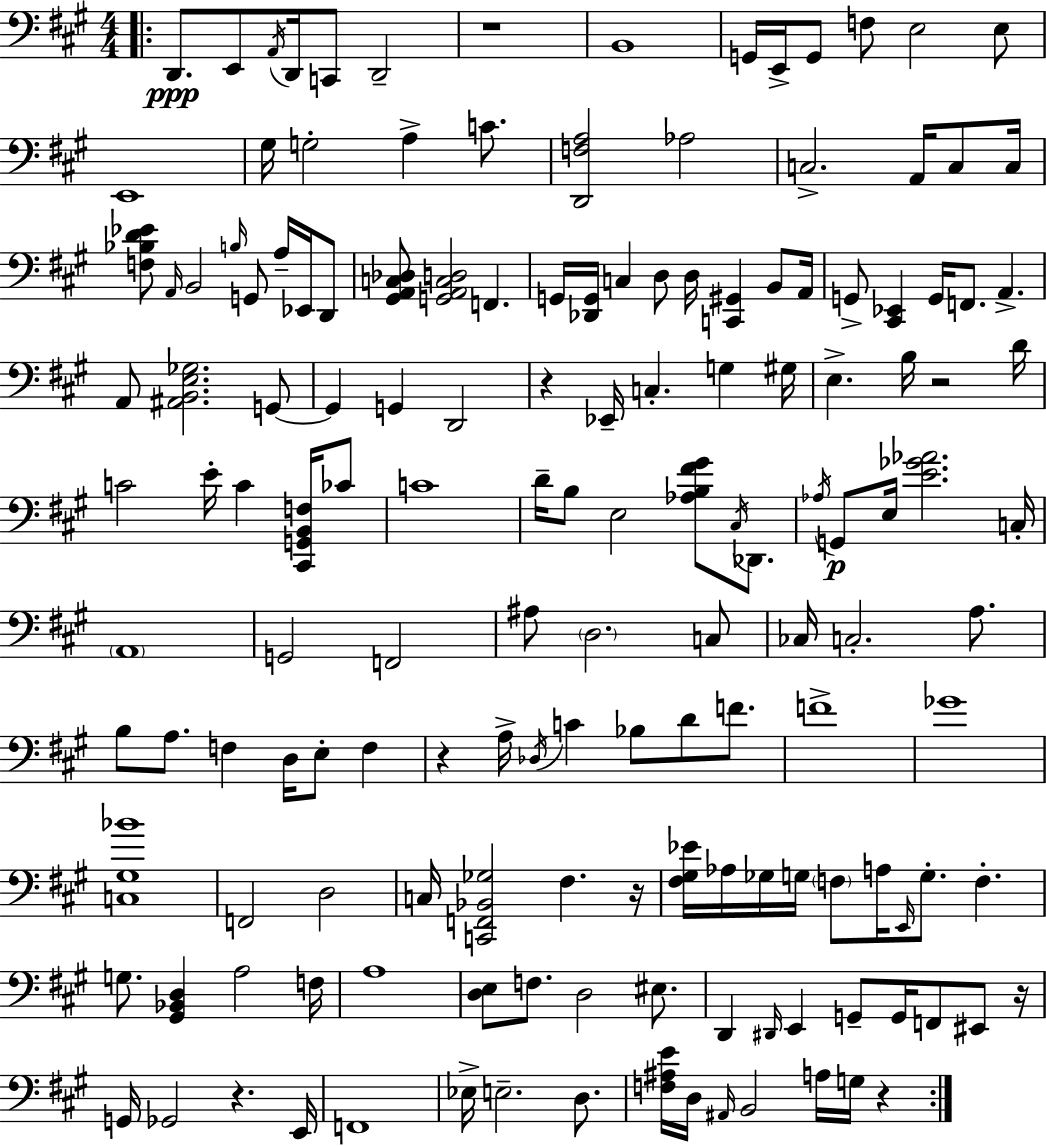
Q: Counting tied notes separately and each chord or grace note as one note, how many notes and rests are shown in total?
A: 153